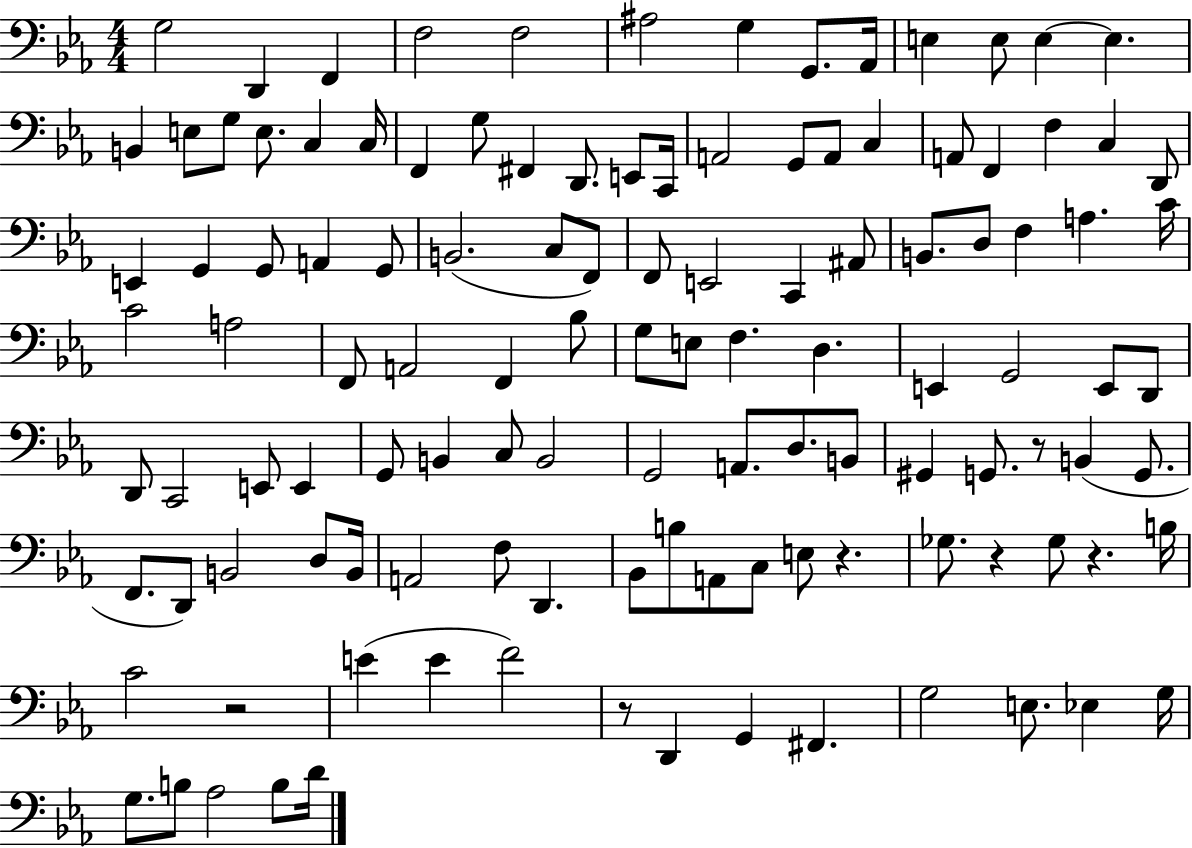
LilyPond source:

{
  \clef bass
  \numericTimeSignature
  \time 4/4
  \key ees \major
  g2 d,4 f,4 | f2 f2 | ais2 g4 g,8. aes,16 | e4 e8 e4~ e4. | \break b,4 e8 g8 e8. c4 c16 | f,4 g8 fis,4 d,8. e,8 c,16 | a,2 g,8 a,8 c4 | a,8 f,4 f4 c4 d,8 | \break e,4 g,4 g,8 a,4 g,8 | b,2.( c8 f,8) | f,8 e,2 c,4 ais,8 | b,8. d8 f4 a4. c'16 | \break c'2 a2 | f,8 a,2 f,4 bes8 | g8 e8 f4. d4. | e,4 g,2 e,8 d,8 | \break d,8 c,2 e,8 e,4 | g,8 b,4 c8 b,2 | g,2 a,8. d8. b,8 | gis,4 g,8. r8 b,4( g,8. | \break f,8. d,8) b,2 d8 b,16 | a,2 f8 d,4. | bes,8 b8 a,8 c8 e8 r4. | ges8. r4 ges8 r4. b16 | \break c'2 r2 | e'4( e'4 f'2) | r8 d,4 g,4 fis,4. | g2 e8. ees4 g16 | \break g8. b8 aes2 b8 d'16 | \bar "|."
}